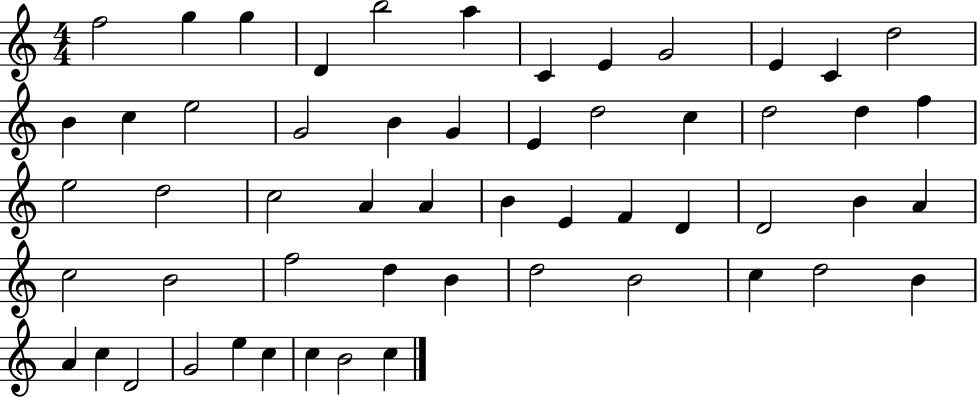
F5/h G5/q G5/q D4/q B5/h A5/q C4/q E4/q G4/h E4/q C4/q D5/h B4/q C5/q E5/h G4/h B4/q G4/q E4/q D5/h C5/q D5/h D5/q F5/q E5/h D5/h C5/h A4/q A4/q B4/q E4/q F4/q D4/q D4/h B4/q A4/q C5/h B4/h F5/h D5/q B4/q D5/h B4/h C5/q D5/h B4/q A4/q C5/q D4/h G4/h E5/q C5/q C5/q B4/h C5/q